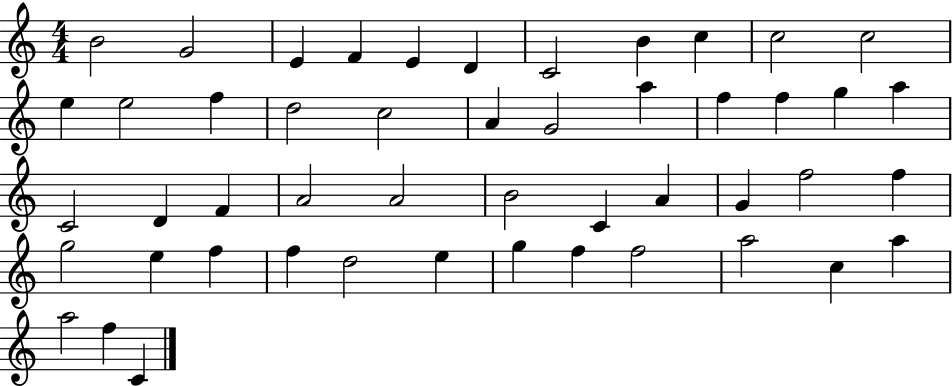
B4/h G4/h E4/q F4/q E4/q D4/q C4/h B4/q C5/q C5/h C5/h E5/q E5/h F5/q D5/h C5/h A4/q G4/h A5/q F5/q F5/q G5/q A5/q C4/h D4/q F4/q A4/h A4/h B4/h C4/q A4/q G4/q F5/h F5/q G5/h E5/q F5/q F5/q D5/h E5/q G5/q F5/q F5/h A5/h C5/q A5/q A5/h F5/q C4/q